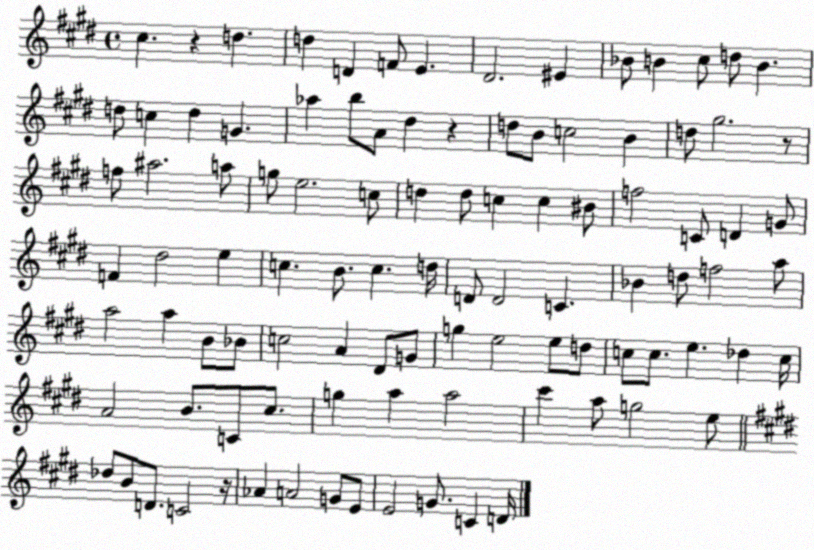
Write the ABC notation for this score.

X:1
T:
M:C
L:1/8
K:E
c3 z2 =d3 | =d2 =D2 =F E3 | D6 ^E2 | _B =B2 c =d =B3 |
=d =c2 =d2 =G3 | _a2 b =A d2 z2 | =d B =c4 B2 | =d g6 z |
=f ^a6 =a | =g e6 =c | =d2 =d =c2 =c2 ^B | =f4 =C =D2 =G |
=F2 d4 e2 | =c3 B3/2 =c3 =d/2 | =D =D4 =C3 | _B2 =d =f4 a |
a4 a2 B _B | =c4 A2 D =G | =g2 e4 e =d | =c =c3/2 e3 _d2 =c/2 |
A4 B3/2 =C ^c3/2 | =g2 a2 a4 | c'2 a =g4 e ||
K:E
_d B =D3/2 =C4 z/2 | _A2 =A4 =G E | E4 =G3/2 =C2 =D/2 |]